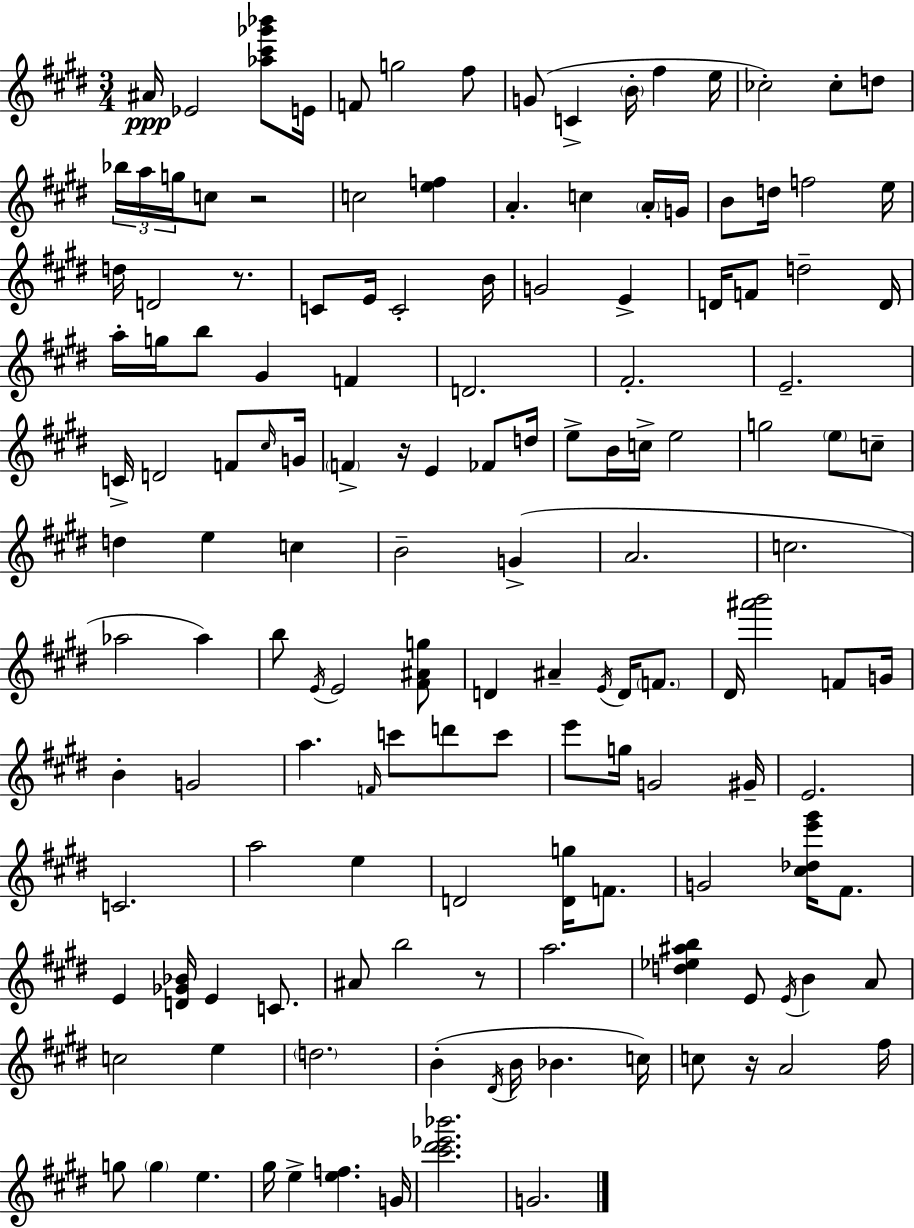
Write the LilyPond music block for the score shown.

{
  \clef treble
  \numericTimeSignature
  \time 3/4
  \key e \major
  ais'16\ppp ees'2 <aes'' cis''' ges''' bes'''>8 e'16 | f'8 g''2 fis''8 | g'8( c'4-> \parenthesize b'16-. fis''4 e''16 | ces''2-.) ces''8-. d''8 | \break \tuplet 3/2 { bes''16 a''16 g''16 } c''8 r2 | c''2 <e'' f''>4 | a'4.-. c''4 \parenthesize a'16-. g'16 | b'8 d''16 f''2 e''16 | \break d''16 d'2 r8. | c'8 e'16 c'2-. b'16 | g'2 e'4-> | d'16 f'8 d''2-- d'16 | \break a''16-. g''16 b''8 gis'4 f'4 | d'2. | fis'2.-. | e'2.-- | \break c'16-> d'2 f'8 \grace { cis''16 } g'16 | \parenthesize f'4-> r16 e'4 fes'8 d''16 | e''8-> b'16 c''16-> e''2 | g''2 \parenthesize e''8 c''8-- | \break d''4 e''4 c''4 | b'2-- g'4->( | a'2. | c''2. | \break aes''2 aes''4) | b''8 \acciaccatura { e'16 } e'2 <fis' ais' g''>8 | d'4 ais'4-- \acciaccatura { e'16 } d'16 \parenthesize f'8. | dis'16 <ais''' b'''>2 f'8 g'16 | \break b'4-. g'2 | a''4. \grace { f'16 } c'''8 d'''8 c'''8 | e'''8 g''16 g'2 gis'16-- | e'2. | \break c'2. | a''2 e''4 | d'2 <d' g''>16 f'8. | g'2 <cis'' des'' e''' gis'''>16 fis'8. | \break e'4 <d' ges' bes'>16 e'4 c'8. | ais'8 b''2 r8 | a''2. | <d'' ees'' ais'' b''>4 e'8 \acciaccatura { e'16 } b'4 a'8 | \break c''2 e''4 | \parenthesize d''2. | b'4-.( \acciaccatura { dis'16 } b'16 bes'4. c''16) | c''8 r16 a'2 fis''16 | \break g''8 \parenthesize g''4 e''4. | gis''16 e''4-> <e'' f''>4. g'16 | <cis''' dis''' ees''' bes'''>2. | g'2. | \break \bar "|."
}